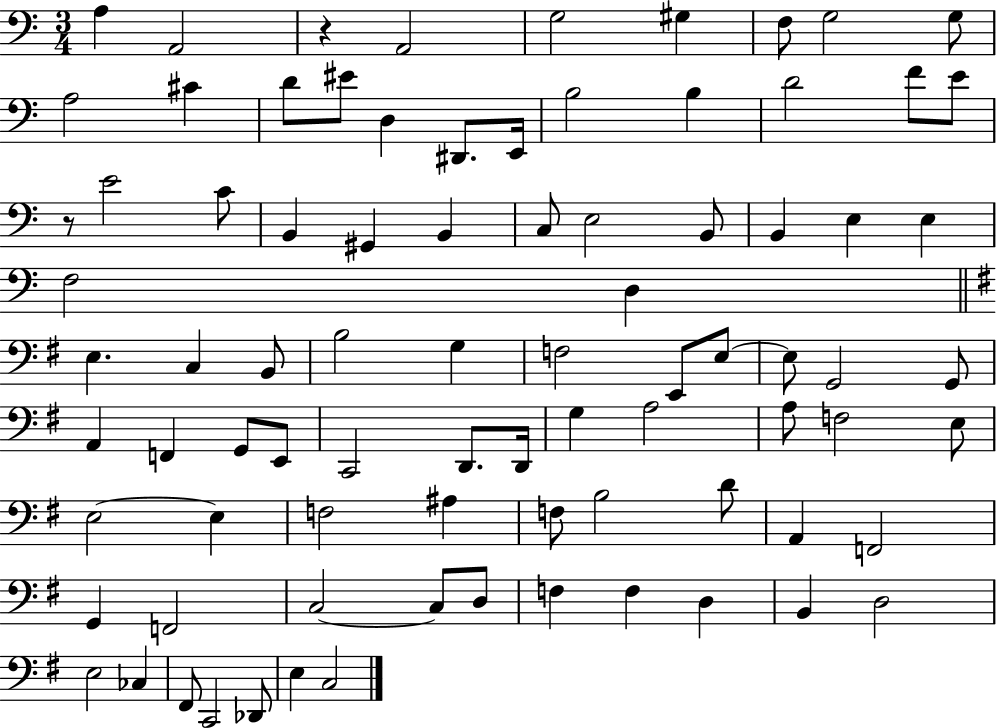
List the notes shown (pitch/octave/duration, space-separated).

A3/q A2/h R/q A2/h G3/h G#3/q F3/e G3/h G3/e A3/h C#4/q D4/e E#4/e D3/q D#2/e. E2/s B3/h B3/q D4/h F4/e E4/e R/e E4/h C4/e B2/q G#2/q B2/q C3/e E3/h B2/e B2/q E3/q E3/q F3/h D3/q E3/q. C3/q B2/e B3/h G3/q F3/h E2/e E3/e E3/e G2/h G2/e A2/q F2/q G2/e E2/e C2/h D2/e. D2/s G3/q A3/h A3/e F3/h E3/e E3/h E3/q F3/h A#3/q F3/e B3/h D4/e A2/q F2/h G2/q F2/h C3/h C3/e D3/e F3/q F3/q D3/q B2/q D3/h E3/h Cb3/q F#2/e C2/h Db2/e E3/q C3/h